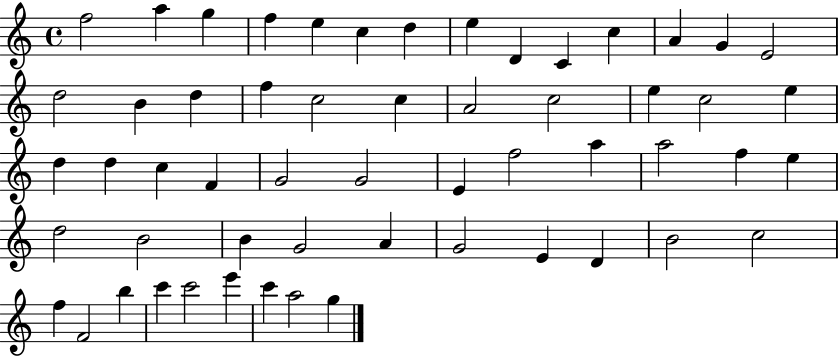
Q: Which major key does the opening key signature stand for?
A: C major